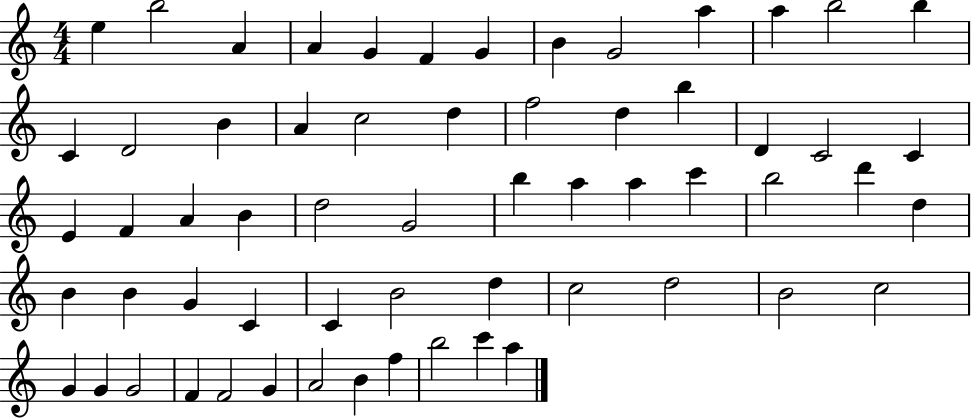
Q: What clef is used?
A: treble